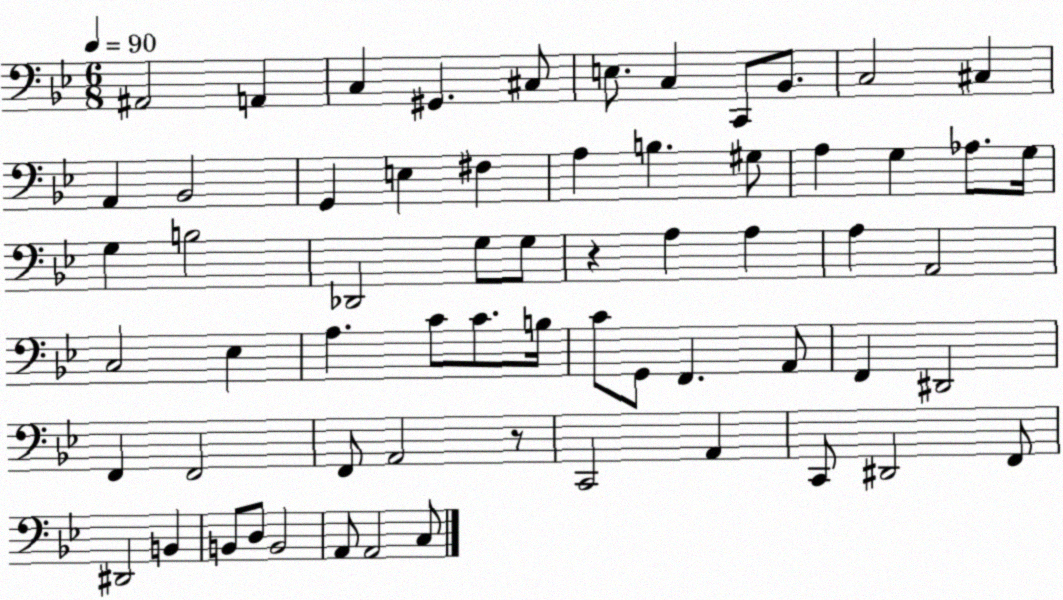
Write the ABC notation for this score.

X:1
T:
M:6/8
L:1/8
Q:1/4=90
K:Bb clef=bass
^A,,4 =A,,2 | C,2 ^G,,3 ^C, | =E,3/2 C,2 C,, B,,3/2 | C,4 ^C,2 |
A,,2 B,,4 | G,,2 =E,2 ^F,2 | A,2 =B,3 ^G, | A,2 G,2 _A,3/2 G,/2 |
G,2 =B,4 | _D,,4 G, G, | z2 A,2 A,2 | A,2 A,,4 |
C,4 E,2 | A,3 C C3/2 =B,/2 | C G,, F,,3 A,, | F,,2 ^D,,4 |
F,,2 F,,4 | F,, A,,4 z | C,,4 A,,2 | C,, ^D,,4 F,, |
^D,,4 =B,,2 | =B,, D, =B,,4 | A,, A,,4 C, |]